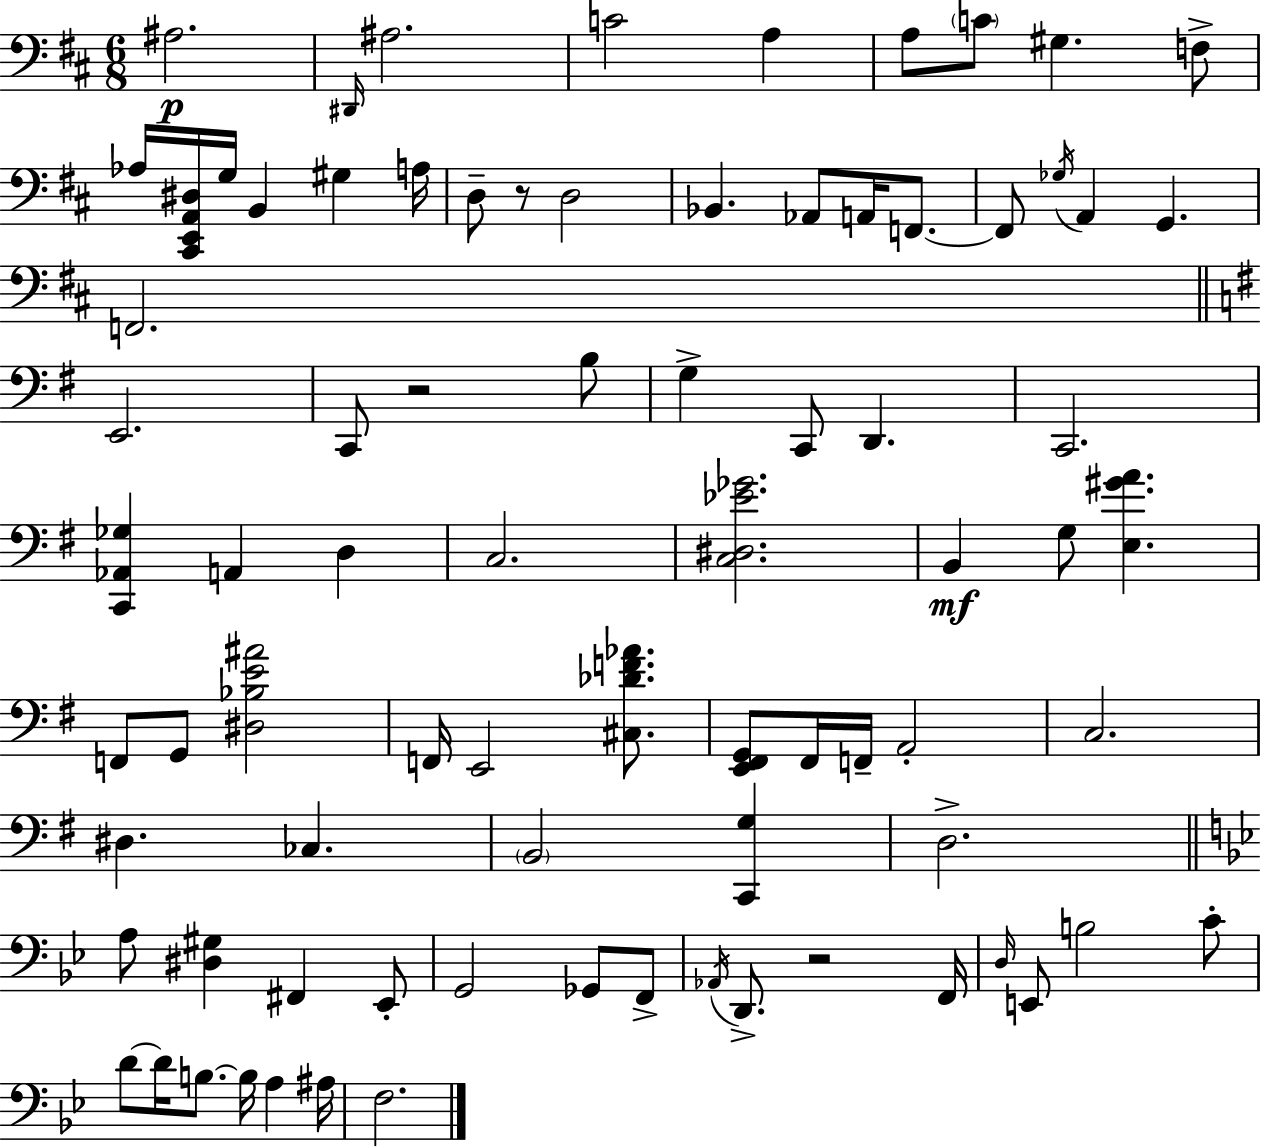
A#3/h. {D#2/s} A#3/h. C4/h A3/q A3/e C4/e G#3/q. F3/e Ab3/s [C#2,E2,A2,D#3]/s G3/s B2/q G#3/q A3/s D3/e R/e D3/h Bb2/q. Ab2/e A2/s F2/e. F2/e {Gb3/s} A2/q G2/q. F2/h. E2/h. C2/e R/h B3/e G3/q C2/e D2/q. C2/h. [C2,Ab2,Gb3]/q A2/q D3/q C3/h. [C3,D#3,Eb4,Gb4]/h. B2/q G3/e [E3,G#4,A4]/q. F2/e G2/e [D#3,Bb3,E4,A#4]/h F2/s E2/h [C#3,Db4,F4,Ab4]/e. [E2,F#2,G2]/e F#2/s F2/s A2/h C3/h. D#3/q. Cb3/q. B2/h [C2,G3]/q D3/h. A3/e [D#3,G#3]/q F#2/q Eb2/e G2/h Gb2/e F2/e {Ab2/s} D2/e. R/h F2/s {D3/s} E2/e B3/h C4/e D4/e D4/s B3/e. B3/s A3/q A#3/s F3/h.